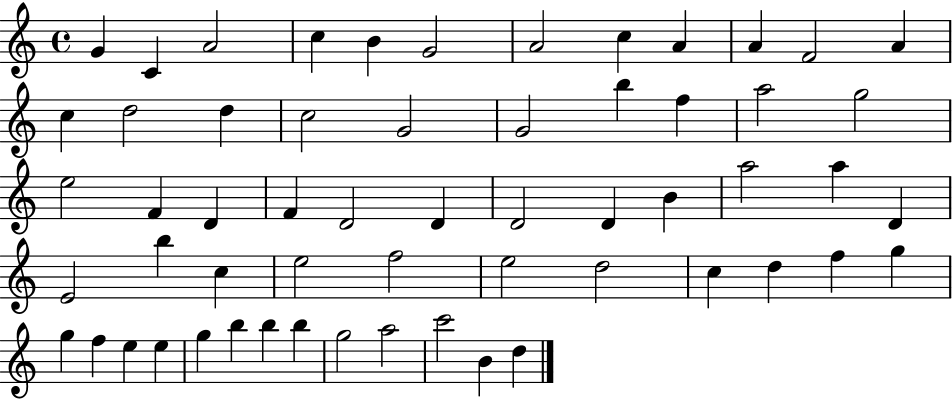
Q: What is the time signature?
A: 4/4